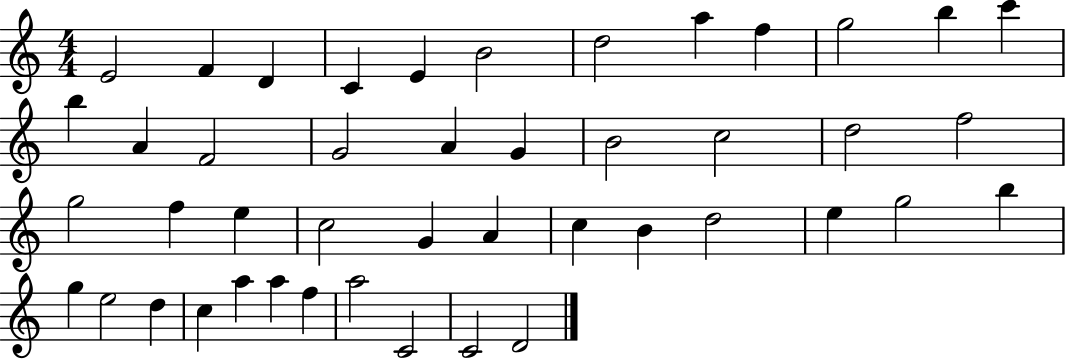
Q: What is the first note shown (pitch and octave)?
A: E4